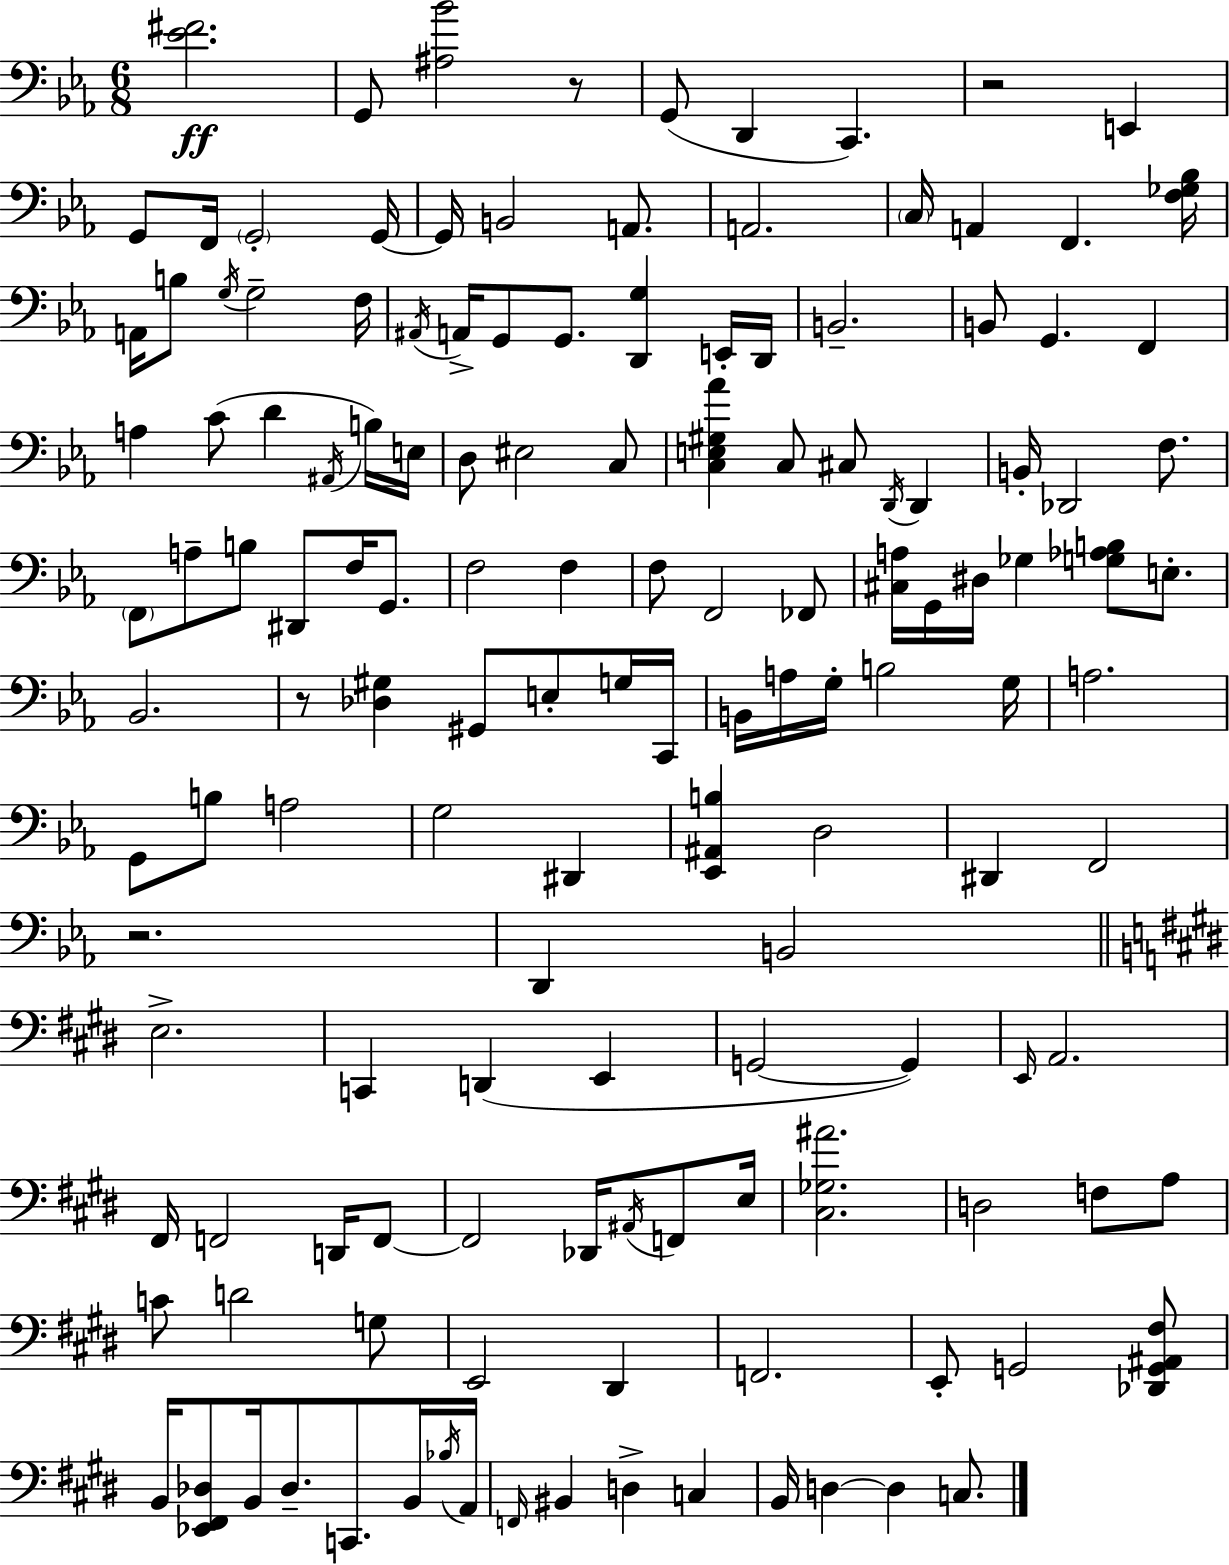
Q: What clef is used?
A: bass